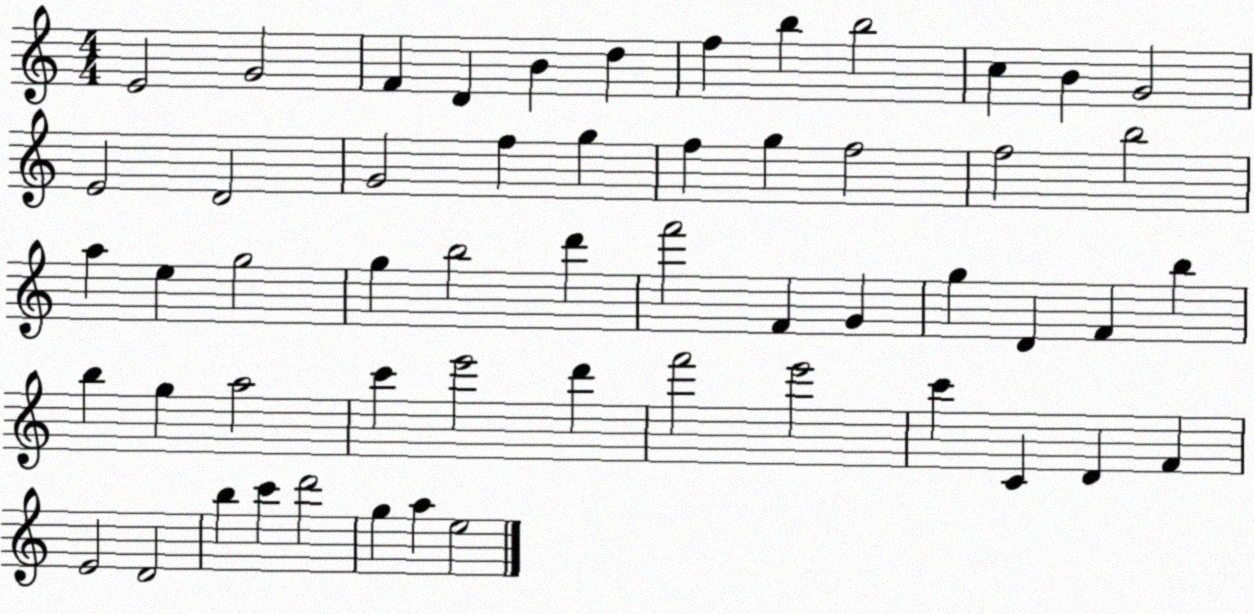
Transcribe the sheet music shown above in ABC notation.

X:1
T:
M:4/4
L:1/8
K:C
E4 G4 | F2 D2 B2 d2 | f2 b2 b4 | c2 B2 G4 |
E4 D4 | G4 f2 g2 | f2 g2 f4 | f4 b4 |
a2 e2 g4 | g2 b4 d'2 | f'4 F2 G2 | g2 D2 F2 b2 |
b2 g2 a4 | c'2 e'4 d'2 | f'4 e'4 | c'2 C2 D2 F2 |
E4 D4 | b2 c'2 d'4 | g2 a2 e4 |]